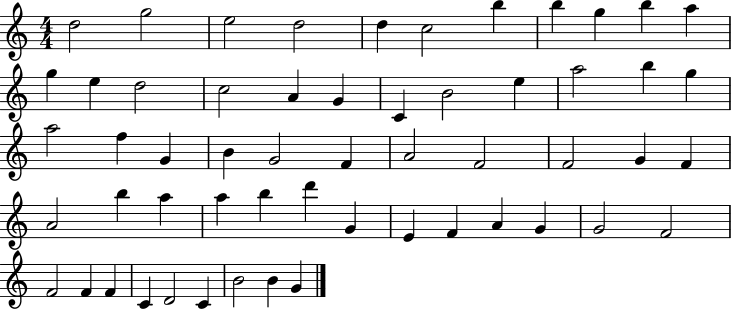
{
  \clef treble
  \numericTimeSignature
  \time 4/4
  \key c \major
  d''2 g''2 | e''2 d''2 | d''4 c''2 b''4 | b''4 g''4 b''4 a''4 | \break g''4 e''4 d''2 | c''2 a'4 g'4 | c'4 b'2 e''4 | a''2 b''4 g''4 | \break a''2 f''4 g'4 | b'4 g'2 f'4 | a'2 f'2 | f'2 g'4 f'4 | \break a'2 b''4 a''4 | a''4 b''4 d'''4 g'4 | e'4 f'4 a'4 g'4 | g'2 f'2 | \break f'2 f'4 f'4 | c'4 d'2 c'4 | b'2 b'4 g'4 | \bar "|."
}